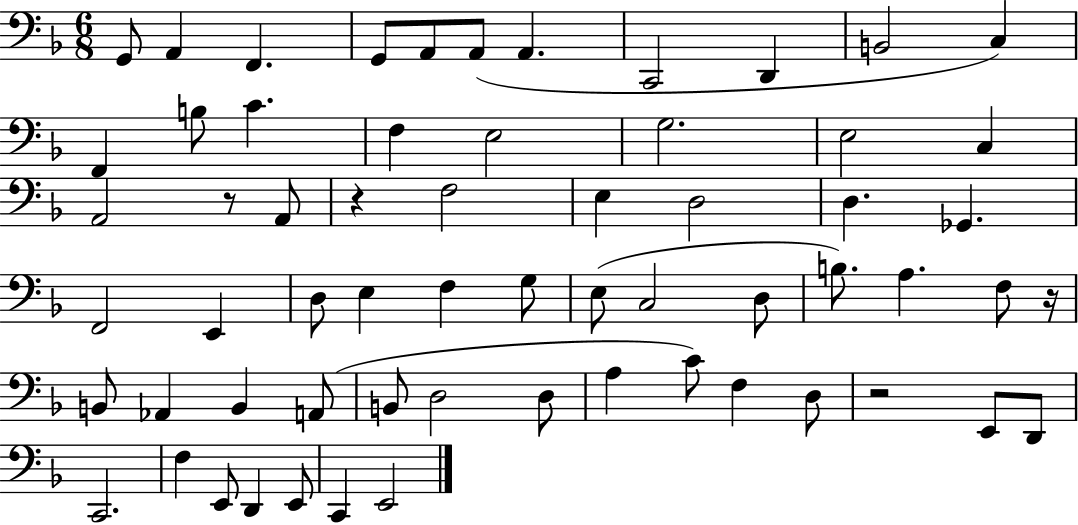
{
  \clef bass
  \numericTimeSignature
  \time 6/8
  \key f \major
  g,8 a,4 f,4. | g,8 a,8 a,8( a,4. | c,2 d,4 | b,2 c4) | \break f,4 b8 c'4. | f4 e2 | g2. | e2 c4 | \break a,2 r8 a,8 | r4 f2 | e4 d2 | d4. ges,4. | \break f,2 e,4 | d8 e4 f4 g8 | e8( c2 d8 | b8.) a4. f8 r16 | \break b,8 aes,4 b,4 a,8( | b,8 d2 d8 | a4 c'8) f4 d8 | r2 e,8 d,8 | \break c,2. | f4 e,8 d,4 e,8 | c,4 e,2 | \bar "|."
}